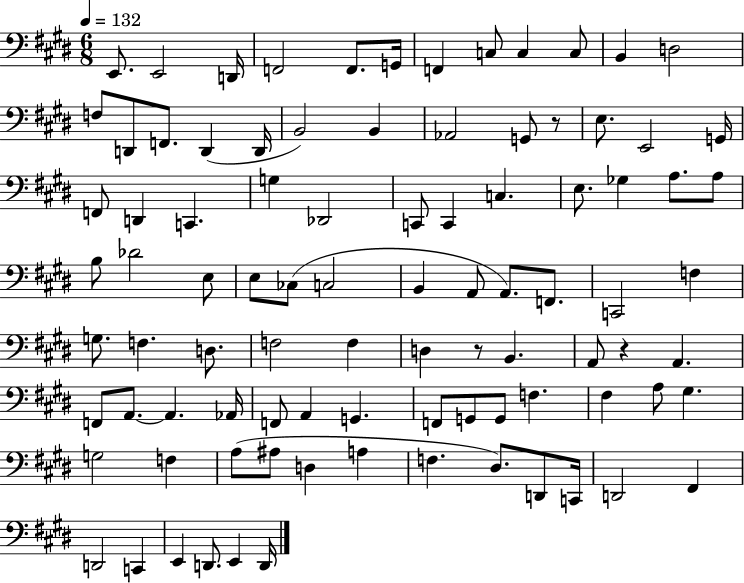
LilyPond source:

{
  \clef bass
  \numericTimeSignature
  \time 6/8
  \key e \major
  \tempo 4 = 132
  e,8. e,2 d,16 | f,2 f,8. g,16 | f,4 c8 c4 c8 | b,4 d2 | \break f8 d,8 f,8. d,4( d,16 | b,2) b,4 | aes,2 g,8 r8 | e8. e,2 g,16 | \break f,8 d,4 c,4. | g4 des,2 | c,8 c,4 c4. | e8. ges4 a8. a8 | \break b8 des'2 e8 | e8 ces8( c2 | b,4 a,8 a,8.) f,8. | c,2 f4 | \break g8. f4. d8. | f2 f4 | d4 r8 b,4. | a,8 r4 a,4. | \break f,8 a,8.~ a,4. aes,16 | f,8 a,4 g,4. | f,8 g,8 g,8 f4. | fis4 a8 gis4. | \break g2 f4 | a8( ais8 d4 a4 | f4. dis8.) d,8 c,16 | d,2 fis,4 | \break d,2 c,4 | e,4 d,8. e,4 d,16 | \bar "|."
}